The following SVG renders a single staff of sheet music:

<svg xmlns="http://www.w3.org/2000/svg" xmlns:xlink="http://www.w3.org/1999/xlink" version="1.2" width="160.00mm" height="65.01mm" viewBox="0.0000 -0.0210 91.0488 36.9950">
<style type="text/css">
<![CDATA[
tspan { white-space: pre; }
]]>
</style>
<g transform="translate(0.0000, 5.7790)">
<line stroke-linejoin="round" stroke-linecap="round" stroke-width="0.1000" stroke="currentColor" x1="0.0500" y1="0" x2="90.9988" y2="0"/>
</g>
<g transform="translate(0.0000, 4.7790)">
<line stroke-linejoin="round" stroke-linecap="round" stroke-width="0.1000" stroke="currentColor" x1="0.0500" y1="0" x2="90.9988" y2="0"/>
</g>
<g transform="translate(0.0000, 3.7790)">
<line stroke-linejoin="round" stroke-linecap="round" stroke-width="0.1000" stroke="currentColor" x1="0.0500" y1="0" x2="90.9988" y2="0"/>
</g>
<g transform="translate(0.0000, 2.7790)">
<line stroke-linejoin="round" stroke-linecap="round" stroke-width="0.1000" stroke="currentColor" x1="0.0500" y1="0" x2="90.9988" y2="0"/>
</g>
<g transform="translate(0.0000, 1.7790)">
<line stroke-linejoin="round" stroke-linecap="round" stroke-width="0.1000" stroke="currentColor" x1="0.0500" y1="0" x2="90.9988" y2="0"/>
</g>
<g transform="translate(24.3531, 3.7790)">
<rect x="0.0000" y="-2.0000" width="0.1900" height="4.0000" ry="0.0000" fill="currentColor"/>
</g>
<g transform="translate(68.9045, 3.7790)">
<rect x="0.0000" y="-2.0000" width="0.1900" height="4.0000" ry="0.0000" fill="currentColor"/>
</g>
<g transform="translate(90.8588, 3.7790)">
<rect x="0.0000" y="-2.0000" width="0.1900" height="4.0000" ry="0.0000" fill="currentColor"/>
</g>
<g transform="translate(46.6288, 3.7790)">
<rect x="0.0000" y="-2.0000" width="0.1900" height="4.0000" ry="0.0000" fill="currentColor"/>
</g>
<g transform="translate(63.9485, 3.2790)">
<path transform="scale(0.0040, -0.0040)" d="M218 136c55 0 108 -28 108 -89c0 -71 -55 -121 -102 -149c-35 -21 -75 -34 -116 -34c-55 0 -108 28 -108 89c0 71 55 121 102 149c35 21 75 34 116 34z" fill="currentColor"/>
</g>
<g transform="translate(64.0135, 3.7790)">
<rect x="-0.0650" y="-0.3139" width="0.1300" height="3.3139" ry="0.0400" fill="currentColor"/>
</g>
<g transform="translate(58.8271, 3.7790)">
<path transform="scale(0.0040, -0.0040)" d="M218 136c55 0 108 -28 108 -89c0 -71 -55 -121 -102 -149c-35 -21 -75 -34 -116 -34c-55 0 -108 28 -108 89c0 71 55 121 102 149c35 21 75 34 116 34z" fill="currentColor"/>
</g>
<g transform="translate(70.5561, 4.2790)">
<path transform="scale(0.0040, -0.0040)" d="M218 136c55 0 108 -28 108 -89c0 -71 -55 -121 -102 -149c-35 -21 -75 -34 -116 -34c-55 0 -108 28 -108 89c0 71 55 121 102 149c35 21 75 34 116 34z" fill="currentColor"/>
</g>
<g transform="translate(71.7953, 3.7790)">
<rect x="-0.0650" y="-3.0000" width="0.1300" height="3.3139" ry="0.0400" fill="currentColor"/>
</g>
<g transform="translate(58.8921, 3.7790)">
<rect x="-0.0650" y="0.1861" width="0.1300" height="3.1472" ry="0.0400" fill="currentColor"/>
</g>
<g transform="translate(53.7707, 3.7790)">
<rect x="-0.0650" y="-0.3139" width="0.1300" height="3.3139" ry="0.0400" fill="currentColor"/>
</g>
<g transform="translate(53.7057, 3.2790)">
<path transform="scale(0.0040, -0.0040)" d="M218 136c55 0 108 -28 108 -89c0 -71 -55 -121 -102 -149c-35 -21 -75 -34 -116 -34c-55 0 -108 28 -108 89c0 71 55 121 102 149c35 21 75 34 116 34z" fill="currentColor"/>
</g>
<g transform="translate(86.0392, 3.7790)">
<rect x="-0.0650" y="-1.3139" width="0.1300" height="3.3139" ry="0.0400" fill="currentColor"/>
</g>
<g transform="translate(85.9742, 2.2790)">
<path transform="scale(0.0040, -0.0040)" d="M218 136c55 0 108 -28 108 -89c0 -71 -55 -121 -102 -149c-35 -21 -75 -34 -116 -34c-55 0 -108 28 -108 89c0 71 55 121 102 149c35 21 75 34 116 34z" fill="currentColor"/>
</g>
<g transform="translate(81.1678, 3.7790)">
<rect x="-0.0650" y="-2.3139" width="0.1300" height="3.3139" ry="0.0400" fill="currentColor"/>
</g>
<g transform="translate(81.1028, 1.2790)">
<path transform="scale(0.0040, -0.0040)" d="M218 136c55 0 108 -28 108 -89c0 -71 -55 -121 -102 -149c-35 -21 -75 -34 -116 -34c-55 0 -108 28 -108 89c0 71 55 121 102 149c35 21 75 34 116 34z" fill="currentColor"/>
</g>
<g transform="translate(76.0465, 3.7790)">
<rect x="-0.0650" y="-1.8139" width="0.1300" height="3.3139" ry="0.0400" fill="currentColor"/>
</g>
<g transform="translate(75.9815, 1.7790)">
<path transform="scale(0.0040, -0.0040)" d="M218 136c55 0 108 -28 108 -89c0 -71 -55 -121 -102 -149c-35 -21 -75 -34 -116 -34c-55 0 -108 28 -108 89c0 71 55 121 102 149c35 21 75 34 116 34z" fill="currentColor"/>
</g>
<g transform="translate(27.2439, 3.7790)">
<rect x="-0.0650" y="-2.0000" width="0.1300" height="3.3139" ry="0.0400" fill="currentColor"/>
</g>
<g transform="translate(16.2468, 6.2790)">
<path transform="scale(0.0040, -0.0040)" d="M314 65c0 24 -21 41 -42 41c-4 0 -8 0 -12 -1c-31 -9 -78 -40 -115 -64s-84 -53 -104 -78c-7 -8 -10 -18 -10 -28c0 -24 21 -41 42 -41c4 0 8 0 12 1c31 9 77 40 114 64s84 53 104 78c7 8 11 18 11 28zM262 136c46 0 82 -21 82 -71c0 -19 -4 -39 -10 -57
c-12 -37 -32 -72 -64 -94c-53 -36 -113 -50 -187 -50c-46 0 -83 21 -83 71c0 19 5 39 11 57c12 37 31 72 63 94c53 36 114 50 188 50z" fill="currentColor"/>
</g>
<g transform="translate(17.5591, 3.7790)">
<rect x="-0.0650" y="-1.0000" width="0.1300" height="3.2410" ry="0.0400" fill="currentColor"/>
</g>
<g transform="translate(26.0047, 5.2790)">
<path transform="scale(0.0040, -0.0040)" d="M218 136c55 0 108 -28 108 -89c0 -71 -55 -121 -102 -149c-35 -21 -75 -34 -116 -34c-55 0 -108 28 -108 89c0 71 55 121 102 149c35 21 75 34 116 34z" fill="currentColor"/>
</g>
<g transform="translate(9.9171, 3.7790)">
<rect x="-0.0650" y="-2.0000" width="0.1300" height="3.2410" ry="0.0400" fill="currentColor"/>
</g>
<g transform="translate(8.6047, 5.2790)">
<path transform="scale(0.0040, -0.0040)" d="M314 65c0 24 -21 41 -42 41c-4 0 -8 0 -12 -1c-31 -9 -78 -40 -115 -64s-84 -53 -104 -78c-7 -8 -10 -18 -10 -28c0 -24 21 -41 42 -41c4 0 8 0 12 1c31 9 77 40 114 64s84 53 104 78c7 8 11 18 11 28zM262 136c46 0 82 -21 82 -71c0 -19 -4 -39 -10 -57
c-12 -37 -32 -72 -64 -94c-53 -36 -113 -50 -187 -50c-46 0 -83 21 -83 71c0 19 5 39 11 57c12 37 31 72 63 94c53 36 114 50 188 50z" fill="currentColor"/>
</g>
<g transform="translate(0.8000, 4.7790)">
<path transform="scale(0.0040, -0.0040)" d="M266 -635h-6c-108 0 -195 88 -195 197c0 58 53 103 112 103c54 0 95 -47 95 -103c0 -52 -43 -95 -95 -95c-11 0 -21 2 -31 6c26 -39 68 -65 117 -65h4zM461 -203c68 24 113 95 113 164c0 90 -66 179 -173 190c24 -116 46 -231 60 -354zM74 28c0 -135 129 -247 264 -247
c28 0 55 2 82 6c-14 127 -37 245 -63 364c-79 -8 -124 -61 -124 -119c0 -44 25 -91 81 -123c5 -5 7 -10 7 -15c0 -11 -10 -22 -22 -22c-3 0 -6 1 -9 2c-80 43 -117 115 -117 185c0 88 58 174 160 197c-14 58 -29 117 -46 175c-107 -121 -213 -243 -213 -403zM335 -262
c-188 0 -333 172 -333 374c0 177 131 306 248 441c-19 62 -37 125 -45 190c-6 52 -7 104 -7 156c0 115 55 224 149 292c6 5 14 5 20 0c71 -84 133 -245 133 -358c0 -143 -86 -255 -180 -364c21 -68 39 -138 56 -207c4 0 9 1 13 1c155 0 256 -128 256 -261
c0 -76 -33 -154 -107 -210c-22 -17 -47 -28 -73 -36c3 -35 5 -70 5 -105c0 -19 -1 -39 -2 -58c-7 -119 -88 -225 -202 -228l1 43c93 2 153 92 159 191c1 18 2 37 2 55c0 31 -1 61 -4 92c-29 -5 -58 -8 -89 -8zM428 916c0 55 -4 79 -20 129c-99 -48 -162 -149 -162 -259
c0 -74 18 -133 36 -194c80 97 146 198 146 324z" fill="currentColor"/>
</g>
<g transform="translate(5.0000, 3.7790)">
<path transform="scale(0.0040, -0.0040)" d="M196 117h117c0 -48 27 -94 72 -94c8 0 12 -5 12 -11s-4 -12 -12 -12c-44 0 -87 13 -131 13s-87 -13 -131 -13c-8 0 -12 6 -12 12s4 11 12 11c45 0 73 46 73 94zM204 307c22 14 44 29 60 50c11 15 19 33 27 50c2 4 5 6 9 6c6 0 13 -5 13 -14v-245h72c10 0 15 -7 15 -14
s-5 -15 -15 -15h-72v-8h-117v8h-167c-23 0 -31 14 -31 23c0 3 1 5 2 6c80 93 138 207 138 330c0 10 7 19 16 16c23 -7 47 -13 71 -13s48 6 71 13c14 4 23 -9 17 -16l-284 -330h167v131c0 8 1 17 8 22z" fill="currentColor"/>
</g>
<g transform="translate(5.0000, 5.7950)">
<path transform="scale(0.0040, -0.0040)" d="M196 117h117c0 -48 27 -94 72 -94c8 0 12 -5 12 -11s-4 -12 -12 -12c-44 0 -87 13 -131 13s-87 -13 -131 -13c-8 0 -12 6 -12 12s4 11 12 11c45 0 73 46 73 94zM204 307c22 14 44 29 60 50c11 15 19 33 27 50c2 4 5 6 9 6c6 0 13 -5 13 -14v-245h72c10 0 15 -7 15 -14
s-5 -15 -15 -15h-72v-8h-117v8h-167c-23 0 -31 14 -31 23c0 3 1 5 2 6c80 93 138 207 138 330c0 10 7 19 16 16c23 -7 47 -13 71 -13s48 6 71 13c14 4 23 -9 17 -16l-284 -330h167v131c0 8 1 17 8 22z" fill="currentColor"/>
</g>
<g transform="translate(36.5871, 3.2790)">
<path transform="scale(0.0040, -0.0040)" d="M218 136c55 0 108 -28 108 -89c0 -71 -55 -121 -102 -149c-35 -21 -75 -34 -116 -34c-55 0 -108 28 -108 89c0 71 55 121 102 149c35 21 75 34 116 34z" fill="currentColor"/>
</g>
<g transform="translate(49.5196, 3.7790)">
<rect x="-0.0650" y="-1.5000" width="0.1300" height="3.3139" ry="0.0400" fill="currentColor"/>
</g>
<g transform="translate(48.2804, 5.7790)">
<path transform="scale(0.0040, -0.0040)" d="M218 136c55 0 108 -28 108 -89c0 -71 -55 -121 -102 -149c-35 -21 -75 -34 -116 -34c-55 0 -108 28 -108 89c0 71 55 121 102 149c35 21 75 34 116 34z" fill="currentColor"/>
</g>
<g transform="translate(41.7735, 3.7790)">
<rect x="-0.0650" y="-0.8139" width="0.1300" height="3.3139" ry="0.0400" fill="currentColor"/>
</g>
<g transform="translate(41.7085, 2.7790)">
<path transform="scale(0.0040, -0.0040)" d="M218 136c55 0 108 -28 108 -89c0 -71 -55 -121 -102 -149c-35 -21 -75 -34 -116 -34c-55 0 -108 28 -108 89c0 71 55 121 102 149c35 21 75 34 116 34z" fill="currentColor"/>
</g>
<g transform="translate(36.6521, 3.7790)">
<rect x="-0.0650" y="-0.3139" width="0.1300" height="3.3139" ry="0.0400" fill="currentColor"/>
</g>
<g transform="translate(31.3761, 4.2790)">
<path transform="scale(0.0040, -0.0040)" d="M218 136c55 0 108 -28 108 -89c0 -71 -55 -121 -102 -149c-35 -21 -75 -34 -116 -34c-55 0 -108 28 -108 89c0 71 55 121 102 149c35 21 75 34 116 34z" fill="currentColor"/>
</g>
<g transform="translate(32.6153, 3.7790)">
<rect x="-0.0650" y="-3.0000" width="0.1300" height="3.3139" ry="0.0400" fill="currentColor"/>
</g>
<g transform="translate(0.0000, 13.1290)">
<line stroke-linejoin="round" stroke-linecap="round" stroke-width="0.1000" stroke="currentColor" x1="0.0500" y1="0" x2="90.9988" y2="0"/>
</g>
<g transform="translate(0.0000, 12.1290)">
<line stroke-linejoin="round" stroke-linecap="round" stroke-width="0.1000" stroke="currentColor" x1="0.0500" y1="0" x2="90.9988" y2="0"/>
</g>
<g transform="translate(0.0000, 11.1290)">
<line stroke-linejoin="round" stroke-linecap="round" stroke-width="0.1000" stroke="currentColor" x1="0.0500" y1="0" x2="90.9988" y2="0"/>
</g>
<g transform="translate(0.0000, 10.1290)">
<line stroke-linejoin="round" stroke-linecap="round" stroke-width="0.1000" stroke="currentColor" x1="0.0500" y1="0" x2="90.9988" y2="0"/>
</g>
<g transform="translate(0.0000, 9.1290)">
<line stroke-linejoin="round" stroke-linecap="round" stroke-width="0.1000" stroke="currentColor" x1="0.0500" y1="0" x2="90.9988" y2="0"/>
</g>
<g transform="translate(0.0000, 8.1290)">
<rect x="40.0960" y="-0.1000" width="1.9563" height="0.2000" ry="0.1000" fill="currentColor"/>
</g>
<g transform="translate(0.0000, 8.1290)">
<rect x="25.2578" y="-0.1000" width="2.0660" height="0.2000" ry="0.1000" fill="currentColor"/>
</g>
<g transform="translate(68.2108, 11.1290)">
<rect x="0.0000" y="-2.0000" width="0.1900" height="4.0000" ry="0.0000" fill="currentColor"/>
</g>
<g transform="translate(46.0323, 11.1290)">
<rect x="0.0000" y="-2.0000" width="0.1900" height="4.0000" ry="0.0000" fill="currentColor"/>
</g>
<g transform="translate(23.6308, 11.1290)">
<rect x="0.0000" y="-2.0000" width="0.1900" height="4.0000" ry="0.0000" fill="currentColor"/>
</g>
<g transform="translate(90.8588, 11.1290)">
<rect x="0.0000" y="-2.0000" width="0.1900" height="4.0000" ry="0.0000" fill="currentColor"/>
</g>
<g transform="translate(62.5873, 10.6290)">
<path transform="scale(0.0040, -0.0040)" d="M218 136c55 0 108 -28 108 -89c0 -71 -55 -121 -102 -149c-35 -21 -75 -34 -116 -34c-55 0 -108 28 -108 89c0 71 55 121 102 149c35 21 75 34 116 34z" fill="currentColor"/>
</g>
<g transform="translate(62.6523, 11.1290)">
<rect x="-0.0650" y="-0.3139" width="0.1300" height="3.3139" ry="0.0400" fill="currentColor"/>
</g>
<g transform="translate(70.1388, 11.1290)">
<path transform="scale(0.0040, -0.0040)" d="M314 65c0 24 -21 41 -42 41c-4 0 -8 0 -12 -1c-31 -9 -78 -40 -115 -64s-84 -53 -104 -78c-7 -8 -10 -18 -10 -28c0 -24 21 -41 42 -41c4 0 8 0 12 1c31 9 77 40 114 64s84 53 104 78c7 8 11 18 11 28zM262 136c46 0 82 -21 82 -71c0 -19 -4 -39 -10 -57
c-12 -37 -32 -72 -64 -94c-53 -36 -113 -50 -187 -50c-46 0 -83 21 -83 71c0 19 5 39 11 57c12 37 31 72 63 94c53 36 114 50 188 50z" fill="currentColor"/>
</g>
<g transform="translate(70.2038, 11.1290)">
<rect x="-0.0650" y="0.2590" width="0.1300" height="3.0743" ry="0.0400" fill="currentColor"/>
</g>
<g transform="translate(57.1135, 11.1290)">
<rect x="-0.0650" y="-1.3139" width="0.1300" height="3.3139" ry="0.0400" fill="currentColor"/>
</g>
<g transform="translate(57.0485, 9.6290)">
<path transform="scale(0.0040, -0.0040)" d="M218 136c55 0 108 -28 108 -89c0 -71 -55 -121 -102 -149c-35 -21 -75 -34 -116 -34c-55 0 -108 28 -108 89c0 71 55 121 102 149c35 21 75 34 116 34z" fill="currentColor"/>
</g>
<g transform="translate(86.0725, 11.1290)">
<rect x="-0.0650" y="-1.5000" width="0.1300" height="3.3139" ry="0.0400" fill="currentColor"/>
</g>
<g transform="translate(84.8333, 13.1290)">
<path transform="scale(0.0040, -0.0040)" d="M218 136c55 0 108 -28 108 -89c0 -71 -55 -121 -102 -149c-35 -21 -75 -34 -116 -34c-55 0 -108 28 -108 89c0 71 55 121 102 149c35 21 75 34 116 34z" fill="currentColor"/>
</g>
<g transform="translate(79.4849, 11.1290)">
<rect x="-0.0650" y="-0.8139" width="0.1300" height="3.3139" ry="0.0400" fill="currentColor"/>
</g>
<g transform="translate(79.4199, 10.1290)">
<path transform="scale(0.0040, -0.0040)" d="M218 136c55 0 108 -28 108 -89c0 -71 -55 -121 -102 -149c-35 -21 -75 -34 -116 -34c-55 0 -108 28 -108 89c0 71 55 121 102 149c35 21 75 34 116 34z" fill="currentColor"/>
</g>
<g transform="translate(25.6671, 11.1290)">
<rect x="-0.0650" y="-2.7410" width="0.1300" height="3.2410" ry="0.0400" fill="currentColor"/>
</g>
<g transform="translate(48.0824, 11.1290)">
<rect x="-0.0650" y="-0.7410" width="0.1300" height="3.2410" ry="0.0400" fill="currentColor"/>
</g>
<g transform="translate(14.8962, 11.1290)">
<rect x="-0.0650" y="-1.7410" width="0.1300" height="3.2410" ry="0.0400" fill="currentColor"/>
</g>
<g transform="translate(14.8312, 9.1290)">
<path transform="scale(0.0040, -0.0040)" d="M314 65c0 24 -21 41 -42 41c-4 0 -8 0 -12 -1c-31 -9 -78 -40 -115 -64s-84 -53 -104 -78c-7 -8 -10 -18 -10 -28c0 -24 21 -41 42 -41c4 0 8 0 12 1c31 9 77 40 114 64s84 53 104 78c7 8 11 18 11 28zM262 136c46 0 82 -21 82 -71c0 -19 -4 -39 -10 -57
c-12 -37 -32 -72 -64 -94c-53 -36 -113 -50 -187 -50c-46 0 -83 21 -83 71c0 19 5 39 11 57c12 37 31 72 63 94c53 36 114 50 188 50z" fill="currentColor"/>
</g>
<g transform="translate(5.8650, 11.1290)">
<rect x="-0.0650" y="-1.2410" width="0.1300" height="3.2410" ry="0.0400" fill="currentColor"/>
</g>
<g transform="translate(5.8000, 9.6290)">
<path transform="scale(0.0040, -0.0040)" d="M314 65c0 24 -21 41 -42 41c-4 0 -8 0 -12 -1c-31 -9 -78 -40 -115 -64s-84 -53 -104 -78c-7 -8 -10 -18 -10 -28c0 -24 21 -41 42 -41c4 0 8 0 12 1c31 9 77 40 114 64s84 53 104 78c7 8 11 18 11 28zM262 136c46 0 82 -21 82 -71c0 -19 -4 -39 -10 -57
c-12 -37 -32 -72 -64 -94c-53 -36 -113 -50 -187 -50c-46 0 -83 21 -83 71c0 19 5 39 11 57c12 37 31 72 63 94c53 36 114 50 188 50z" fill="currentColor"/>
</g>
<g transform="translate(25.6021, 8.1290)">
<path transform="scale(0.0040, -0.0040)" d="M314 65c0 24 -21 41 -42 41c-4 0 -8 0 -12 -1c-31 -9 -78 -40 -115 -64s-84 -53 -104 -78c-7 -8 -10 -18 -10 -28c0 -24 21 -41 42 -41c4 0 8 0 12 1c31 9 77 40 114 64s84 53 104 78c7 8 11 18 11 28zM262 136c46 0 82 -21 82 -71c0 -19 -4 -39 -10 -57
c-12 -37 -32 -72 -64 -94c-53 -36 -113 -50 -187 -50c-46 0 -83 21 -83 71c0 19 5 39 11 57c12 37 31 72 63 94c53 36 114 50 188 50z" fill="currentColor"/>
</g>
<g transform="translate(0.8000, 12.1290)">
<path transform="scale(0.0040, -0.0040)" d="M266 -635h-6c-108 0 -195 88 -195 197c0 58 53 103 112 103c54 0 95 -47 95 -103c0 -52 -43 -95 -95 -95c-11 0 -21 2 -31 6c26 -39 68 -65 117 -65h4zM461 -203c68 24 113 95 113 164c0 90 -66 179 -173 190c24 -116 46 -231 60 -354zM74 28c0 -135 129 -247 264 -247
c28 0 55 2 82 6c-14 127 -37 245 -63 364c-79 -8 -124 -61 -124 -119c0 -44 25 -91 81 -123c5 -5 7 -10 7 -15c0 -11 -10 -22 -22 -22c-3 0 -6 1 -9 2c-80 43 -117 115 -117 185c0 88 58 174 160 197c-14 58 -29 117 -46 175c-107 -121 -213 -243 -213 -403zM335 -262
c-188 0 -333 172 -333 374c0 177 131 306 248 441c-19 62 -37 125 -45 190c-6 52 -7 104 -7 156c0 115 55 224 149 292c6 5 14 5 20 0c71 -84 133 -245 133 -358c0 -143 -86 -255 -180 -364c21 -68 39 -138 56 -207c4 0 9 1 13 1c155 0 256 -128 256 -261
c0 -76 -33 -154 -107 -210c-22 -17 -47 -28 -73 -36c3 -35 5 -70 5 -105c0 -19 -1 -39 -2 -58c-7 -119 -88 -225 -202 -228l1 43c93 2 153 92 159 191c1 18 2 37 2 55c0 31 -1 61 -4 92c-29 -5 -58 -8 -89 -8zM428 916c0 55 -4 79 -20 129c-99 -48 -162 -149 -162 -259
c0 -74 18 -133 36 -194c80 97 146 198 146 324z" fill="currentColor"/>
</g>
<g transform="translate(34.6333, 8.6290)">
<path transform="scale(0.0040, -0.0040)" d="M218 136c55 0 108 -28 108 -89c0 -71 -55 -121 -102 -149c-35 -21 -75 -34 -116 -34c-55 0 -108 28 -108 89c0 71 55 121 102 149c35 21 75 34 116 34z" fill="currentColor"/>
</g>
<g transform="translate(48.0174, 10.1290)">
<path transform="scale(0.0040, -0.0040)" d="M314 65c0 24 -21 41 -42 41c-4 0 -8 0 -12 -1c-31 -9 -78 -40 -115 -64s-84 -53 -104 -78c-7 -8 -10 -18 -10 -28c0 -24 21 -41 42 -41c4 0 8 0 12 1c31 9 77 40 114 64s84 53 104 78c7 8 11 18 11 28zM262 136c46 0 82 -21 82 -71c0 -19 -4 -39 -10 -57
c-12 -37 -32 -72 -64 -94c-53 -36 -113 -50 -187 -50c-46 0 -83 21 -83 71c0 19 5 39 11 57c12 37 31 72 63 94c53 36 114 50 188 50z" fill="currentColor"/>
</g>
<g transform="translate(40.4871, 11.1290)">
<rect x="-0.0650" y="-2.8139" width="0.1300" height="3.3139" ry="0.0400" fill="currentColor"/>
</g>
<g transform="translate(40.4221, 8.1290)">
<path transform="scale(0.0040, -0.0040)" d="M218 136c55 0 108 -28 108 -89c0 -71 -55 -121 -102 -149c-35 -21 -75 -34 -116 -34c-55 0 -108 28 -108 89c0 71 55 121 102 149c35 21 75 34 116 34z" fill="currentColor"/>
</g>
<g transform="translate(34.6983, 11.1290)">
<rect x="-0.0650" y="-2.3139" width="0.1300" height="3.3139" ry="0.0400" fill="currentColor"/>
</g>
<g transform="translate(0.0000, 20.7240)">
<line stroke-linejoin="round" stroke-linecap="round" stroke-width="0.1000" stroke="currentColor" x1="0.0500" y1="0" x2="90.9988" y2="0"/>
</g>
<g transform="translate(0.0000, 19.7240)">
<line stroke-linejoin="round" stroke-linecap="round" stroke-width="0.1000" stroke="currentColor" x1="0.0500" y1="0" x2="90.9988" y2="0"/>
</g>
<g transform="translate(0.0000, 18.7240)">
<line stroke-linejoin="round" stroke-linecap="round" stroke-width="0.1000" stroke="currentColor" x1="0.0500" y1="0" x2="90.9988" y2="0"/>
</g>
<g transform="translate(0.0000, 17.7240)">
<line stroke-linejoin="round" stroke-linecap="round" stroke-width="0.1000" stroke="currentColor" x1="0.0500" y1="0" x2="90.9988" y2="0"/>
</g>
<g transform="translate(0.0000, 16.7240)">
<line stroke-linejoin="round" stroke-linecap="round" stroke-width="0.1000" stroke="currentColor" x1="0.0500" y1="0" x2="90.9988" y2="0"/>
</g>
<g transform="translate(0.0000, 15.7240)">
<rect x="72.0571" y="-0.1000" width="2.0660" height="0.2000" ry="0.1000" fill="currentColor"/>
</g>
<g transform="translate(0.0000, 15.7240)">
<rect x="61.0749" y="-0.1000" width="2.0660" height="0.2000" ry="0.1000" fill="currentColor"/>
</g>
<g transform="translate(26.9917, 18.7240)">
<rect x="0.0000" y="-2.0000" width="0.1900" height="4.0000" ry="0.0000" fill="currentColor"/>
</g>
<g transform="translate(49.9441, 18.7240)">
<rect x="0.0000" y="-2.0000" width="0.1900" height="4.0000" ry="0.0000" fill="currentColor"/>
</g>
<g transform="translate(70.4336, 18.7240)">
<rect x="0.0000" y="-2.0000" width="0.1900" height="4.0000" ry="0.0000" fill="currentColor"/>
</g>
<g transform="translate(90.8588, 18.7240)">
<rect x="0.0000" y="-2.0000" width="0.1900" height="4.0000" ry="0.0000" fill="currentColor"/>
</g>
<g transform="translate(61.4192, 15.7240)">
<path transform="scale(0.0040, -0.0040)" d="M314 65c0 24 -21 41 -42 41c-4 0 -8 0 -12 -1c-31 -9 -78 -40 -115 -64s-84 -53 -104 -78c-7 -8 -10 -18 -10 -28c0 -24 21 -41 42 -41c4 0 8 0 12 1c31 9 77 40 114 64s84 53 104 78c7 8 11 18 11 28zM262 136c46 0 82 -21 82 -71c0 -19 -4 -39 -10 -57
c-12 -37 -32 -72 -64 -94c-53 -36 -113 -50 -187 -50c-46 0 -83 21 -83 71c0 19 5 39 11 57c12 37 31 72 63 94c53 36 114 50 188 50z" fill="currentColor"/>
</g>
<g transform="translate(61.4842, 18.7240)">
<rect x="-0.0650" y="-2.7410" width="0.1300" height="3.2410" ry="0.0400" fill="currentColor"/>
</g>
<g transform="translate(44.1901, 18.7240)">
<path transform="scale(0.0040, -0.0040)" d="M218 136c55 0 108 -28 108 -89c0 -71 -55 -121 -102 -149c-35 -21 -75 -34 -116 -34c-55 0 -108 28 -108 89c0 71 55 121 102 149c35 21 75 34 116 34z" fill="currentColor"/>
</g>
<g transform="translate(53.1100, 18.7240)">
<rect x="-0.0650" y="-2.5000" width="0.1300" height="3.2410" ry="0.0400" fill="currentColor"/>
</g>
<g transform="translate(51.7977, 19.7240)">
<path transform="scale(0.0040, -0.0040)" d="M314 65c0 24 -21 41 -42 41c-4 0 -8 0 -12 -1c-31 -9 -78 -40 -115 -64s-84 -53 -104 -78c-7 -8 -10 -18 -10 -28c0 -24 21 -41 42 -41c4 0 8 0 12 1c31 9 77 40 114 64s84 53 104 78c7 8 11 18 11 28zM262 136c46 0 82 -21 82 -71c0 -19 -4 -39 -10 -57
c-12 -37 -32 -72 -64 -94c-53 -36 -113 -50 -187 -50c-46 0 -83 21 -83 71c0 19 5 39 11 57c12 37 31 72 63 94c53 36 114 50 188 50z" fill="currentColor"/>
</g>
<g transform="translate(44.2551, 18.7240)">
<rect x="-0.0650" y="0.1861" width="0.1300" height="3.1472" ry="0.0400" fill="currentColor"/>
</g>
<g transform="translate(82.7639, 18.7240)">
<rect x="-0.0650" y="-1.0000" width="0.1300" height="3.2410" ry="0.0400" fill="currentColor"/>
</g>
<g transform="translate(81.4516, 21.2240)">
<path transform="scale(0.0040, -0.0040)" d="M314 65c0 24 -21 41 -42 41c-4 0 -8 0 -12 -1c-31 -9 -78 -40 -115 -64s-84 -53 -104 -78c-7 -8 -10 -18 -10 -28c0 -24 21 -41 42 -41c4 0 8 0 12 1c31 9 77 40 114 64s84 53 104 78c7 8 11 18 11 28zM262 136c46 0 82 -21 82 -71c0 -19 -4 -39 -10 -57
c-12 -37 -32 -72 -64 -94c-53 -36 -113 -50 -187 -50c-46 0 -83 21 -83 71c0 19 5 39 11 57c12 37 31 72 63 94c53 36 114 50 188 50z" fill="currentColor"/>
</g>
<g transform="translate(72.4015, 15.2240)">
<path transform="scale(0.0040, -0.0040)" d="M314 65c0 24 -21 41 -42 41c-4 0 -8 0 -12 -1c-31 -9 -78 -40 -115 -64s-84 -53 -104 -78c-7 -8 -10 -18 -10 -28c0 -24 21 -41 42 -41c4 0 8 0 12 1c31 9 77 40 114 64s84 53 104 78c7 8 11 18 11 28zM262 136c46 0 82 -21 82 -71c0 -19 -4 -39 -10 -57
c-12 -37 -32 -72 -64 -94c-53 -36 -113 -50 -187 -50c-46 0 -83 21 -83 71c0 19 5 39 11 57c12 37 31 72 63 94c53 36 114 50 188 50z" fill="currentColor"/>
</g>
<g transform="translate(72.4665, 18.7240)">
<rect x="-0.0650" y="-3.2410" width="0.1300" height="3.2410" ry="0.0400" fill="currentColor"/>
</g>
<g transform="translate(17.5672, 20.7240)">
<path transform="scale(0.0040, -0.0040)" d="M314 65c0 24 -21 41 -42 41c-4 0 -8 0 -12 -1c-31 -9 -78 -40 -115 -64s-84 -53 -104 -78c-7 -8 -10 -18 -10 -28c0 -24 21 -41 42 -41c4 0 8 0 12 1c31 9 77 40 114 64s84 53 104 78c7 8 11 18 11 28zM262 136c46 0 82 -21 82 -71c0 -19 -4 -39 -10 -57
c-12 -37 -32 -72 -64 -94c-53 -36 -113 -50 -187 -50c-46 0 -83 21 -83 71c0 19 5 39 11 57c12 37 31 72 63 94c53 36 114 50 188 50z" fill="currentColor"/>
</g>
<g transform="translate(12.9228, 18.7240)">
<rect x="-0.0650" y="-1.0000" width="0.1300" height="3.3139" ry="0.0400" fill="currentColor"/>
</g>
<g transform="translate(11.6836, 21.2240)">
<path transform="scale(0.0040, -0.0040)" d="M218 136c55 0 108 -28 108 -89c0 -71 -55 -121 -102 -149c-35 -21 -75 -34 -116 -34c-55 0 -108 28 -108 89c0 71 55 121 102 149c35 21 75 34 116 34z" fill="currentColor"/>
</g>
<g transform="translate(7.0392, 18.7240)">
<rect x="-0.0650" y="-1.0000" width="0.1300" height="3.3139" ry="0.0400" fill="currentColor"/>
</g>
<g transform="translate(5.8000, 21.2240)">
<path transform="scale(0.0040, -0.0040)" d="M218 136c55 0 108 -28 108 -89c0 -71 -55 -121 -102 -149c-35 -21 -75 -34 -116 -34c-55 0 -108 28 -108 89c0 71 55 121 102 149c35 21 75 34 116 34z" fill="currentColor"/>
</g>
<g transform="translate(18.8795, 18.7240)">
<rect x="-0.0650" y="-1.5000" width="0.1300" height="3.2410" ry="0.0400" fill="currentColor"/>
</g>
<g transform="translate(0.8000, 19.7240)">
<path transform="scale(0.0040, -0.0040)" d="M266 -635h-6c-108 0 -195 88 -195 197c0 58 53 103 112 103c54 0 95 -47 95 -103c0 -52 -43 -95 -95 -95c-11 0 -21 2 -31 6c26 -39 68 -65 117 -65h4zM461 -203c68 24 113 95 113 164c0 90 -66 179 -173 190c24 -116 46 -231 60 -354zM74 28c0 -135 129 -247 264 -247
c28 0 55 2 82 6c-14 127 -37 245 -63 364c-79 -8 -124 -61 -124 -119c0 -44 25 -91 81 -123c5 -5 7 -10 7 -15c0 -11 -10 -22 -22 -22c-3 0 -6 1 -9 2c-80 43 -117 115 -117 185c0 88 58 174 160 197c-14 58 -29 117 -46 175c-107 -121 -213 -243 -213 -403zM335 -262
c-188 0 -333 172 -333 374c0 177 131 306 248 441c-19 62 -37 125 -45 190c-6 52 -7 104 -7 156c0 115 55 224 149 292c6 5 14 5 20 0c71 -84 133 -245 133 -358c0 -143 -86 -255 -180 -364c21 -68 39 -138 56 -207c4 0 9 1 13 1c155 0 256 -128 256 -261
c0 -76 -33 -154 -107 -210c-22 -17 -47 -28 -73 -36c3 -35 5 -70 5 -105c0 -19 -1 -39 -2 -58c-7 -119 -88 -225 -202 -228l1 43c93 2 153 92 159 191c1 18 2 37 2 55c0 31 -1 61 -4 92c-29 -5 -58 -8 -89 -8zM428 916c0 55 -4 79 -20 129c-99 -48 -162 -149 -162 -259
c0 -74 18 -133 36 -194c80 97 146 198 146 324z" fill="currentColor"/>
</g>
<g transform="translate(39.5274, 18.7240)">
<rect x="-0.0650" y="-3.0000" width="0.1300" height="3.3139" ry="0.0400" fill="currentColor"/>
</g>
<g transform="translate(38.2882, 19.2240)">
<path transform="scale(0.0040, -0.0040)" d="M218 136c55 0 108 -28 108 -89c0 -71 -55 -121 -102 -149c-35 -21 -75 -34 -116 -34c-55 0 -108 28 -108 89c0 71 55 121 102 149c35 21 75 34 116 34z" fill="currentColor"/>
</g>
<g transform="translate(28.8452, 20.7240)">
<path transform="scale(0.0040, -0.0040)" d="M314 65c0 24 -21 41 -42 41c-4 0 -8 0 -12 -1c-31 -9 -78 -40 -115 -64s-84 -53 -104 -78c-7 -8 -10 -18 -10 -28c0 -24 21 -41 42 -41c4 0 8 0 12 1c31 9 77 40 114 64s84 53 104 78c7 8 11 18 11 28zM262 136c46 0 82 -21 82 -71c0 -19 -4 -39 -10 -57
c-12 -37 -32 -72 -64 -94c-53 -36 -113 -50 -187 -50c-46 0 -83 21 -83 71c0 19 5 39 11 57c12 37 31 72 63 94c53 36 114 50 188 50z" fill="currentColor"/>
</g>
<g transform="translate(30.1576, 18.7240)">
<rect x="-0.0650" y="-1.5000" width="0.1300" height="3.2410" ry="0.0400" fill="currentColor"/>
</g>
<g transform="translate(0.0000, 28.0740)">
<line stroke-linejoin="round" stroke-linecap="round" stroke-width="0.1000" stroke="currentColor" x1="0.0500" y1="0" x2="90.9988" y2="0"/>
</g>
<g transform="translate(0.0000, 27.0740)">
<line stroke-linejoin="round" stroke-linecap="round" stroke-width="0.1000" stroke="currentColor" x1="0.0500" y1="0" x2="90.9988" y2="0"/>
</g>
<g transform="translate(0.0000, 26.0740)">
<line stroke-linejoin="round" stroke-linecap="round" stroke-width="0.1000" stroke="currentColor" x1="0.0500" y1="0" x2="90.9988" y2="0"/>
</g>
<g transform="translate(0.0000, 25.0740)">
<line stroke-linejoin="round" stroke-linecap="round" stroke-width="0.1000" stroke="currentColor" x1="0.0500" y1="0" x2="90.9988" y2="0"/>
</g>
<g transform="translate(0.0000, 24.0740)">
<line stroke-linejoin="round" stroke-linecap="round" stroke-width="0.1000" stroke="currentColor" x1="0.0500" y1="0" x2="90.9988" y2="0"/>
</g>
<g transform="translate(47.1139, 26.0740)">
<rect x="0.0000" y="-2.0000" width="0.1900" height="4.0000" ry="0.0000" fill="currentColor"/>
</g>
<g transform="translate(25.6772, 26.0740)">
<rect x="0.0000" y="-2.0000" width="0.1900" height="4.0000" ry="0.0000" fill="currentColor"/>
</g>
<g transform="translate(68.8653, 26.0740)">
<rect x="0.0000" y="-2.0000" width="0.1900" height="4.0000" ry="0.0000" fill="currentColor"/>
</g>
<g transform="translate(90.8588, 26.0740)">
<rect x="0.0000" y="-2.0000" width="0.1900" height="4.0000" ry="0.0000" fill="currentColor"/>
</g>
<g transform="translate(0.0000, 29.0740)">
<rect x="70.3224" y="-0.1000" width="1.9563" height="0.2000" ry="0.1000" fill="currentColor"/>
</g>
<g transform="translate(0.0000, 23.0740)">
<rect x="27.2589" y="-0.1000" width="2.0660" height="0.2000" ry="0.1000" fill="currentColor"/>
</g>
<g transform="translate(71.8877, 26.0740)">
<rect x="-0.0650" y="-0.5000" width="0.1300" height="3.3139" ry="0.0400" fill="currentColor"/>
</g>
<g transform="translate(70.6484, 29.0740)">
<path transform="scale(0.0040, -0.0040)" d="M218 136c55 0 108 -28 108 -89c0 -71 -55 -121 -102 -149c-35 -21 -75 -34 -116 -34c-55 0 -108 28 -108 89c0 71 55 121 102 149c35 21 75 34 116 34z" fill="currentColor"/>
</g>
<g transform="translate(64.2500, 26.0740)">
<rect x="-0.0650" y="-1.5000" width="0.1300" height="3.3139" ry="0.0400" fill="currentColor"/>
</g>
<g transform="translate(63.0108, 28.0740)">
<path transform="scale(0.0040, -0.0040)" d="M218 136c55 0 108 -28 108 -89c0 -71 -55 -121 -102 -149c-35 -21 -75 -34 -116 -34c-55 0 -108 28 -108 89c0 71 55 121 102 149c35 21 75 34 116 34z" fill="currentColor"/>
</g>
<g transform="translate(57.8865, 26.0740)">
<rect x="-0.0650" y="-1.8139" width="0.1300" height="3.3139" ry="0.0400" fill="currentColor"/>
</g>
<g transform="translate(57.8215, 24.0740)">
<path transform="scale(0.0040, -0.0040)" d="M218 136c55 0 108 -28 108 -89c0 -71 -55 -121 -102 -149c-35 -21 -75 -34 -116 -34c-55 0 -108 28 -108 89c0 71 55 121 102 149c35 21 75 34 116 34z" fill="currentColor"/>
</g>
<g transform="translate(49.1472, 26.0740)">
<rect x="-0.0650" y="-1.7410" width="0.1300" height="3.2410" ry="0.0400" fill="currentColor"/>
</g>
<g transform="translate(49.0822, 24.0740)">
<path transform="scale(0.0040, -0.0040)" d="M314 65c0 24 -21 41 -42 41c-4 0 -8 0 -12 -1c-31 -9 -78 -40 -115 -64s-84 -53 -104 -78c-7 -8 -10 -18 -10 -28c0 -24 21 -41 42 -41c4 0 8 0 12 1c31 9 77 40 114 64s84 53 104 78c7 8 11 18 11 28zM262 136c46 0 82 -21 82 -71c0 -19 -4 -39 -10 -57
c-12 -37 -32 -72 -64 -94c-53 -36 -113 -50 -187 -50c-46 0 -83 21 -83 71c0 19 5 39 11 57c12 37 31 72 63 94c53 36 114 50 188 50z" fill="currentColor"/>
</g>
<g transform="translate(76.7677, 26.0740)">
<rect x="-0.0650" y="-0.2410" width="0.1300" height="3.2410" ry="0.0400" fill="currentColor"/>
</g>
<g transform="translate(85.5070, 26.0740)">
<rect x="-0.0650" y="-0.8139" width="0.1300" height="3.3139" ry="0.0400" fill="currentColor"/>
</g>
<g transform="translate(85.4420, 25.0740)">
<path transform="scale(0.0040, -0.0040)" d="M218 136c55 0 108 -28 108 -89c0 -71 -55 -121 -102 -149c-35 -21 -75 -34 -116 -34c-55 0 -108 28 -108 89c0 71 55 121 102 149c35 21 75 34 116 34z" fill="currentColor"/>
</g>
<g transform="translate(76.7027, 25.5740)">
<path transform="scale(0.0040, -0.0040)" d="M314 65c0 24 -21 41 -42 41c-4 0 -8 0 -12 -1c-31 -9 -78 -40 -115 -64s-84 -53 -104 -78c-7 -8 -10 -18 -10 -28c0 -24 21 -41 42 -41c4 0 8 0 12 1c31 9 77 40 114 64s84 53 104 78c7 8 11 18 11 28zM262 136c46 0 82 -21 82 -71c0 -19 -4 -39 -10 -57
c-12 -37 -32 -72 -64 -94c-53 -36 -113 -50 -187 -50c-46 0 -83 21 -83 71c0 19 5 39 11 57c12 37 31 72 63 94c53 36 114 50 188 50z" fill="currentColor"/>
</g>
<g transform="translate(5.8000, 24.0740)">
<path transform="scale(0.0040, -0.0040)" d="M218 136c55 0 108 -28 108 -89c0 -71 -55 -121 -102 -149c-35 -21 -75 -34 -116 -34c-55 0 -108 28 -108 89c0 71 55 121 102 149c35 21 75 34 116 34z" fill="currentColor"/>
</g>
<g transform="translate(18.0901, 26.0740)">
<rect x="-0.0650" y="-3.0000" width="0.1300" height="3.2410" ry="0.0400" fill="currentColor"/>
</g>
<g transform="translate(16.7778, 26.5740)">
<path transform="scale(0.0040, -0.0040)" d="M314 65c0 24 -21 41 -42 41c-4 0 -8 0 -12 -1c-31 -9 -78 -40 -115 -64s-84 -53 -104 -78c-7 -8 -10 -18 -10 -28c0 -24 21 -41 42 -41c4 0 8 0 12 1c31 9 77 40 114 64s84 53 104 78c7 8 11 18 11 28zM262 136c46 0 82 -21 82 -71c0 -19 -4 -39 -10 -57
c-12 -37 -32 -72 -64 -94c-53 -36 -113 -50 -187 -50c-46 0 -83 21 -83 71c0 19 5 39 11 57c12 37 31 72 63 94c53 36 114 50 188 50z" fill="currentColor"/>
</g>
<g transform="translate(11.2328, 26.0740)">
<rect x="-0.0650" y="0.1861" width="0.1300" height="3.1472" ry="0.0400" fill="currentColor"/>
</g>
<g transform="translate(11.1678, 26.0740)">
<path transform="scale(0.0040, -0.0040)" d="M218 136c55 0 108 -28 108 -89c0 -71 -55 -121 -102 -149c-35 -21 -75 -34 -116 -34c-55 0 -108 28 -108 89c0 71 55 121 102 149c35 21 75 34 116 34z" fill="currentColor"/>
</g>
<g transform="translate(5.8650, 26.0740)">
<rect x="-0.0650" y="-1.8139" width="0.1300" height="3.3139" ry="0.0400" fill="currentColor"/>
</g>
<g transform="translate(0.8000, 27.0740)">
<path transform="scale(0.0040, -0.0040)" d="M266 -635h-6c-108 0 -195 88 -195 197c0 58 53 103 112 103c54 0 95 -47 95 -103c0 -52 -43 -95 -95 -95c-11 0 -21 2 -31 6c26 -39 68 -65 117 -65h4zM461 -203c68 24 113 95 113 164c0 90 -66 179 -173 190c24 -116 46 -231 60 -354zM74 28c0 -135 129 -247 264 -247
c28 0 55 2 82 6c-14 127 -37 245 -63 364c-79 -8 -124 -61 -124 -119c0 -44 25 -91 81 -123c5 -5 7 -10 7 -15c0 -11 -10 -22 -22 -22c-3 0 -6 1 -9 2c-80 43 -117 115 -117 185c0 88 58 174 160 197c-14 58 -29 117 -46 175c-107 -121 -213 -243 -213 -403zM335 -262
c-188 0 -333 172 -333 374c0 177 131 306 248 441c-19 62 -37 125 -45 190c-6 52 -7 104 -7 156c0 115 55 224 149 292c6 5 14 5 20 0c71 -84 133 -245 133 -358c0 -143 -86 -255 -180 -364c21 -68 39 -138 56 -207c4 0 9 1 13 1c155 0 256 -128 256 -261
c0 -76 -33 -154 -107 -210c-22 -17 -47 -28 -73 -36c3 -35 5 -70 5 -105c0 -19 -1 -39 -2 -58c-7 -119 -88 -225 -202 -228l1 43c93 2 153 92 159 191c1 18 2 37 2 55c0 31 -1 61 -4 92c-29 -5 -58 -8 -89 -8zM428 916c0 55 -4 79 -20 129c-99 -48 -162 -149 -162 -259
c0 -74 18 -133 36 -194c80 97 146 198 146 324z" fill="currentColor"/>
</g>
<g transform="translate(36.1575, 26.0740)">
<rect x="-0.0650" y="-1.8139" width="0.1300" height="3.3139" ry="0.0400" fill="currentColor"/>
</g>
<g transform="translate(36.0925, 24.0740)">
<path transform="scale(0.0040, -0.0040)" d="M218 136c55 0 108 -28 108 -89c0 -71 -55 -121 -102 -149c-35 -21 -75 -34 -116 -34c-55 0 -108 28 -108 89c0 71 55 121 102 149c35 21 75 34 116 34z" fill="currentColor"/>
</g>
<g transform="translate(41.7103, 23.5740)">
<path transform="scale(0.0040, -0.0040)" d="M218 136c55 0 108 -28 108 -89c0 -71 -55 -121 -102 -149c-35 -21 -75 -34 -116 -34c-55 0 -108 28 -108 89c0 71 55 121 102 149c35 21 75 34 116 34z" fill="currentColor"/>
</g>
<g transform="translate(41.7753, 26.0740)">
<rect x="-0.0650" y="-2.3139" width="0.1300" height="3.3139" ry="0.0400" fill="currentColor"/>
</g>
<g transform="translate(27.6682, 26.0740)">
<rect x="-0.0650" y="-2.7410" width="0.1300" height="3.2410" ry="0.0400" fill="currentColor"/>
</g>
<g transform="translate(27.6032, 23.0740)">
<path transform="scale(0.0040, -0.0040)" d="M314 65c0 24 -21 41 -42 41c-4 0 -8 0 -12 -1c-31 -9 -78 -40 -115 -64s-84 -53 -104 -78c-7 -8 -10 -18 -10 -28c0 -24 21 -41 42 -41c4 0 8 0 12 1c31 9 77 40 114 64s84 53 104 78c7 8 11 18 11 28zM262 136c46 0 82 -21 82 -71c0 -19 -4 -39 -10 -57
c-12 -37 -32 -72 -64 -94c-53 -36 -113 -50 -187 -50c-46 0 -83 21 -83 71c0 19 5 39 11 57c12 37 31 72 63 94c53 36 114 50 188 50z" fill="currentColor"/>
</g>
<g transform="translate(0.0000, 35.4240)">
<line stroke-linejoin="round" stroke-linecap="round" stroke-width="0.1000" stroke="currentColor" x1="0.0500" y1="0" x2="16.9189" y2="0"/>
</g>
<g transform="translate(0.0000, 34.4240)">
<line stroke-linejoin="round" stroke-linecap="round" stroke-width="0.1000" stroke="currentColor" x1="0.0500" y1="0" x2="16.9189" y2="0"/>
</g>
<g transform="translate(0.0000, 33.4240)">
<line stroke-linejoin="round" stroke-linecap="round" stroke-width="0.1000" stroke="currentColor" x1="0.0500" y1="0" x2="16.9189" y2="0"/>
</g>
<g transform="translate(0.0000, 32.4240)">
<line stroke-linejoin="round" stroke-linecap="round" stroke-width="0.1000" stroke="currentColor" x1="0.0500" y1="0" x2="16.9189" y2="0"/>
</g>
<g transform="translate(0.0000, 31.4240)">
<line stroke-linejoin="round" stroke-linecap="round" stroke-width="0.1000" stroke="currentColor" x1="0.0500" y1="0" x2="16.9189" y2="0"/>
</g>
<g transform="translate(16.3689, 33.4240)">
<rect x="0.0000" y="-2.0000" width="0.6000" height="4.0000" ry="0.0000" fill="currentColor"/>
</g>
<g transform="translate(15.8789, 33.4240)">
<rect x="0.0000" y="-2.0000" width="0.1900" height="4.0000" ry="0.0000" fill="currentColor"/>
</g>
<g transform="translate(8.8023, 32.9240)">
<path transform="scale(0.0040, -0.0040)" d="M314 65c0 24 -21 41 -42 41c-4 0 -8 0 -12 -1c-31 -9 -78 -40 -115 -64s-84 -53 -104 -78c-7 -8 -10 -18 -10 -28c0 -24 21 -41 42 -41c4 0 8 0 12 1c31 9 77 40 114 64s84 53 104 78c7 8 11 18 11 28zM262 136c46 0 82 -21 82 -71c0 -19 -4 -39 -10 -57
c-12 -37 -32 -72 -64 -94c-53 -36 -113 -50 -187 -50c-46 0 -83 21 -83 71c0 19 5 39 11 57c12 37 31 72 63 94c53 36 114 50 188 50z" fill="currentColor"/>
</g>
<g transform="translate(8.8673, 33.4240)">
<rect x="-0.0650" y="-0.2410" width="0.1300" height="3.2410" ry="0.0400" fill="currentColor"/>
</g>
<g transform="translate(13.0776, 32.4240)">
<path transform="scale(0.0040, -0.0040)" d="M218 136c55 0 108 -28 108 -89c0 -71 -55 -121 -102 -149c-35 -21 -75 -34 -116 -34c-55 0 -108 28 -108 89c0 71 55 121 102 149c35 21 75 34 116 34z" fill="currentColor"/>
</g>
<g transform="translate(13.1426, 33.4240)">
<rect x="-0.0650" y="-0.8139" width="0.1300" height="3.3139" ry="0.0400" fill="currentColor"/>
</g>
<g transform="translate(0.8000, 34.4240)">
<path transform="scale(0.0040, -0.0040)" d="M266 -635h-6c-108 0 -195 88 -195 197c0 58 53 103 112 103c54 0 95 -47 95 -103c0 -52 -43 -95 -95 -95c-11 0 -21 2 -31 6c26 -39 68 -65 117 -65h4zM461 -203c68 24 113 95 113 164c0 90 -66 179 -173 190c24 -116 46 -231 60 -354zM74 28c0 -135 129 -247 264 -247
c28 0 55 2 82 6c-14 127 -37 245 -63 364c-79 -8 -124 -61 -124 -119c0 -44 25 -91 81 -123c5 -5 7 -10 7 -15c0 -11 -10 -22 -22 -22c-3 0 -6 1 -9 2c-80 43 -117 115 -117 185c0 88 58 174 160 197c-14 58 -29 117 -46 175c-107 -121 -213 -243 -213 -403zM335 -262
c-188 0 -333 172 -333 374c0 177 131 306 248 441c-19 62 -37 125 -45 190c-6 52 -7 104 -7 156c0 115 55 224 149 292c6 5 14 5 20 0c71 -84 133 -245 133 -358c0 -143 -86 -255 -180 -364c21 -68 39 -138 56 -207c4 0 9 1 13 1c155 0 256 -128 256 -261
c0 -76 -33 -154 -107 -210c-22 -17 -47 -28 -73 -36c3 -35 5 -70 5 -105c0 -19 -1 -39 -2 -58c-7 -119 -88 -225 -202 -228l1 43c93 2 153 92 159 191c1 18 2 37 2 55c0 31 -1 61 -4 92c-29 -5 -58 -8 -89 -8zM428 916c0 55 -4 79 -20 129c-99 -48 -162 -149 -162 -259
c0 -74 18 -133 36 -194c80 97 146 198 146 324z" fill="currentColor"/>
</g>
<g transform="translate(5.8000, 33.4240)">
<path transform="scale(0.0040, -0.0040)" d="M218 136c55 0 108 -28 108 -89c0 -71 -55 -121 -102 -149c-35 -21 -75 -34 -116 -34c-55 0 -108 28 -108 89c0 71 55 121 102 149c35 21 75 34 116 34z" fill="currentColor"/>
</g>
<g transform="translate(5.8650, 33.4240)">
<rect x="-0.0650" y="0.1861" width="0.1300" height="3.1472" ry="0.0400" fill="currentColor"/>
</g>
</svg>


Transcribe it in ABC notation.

X:1
T:
M:4/4
L:1/8
K:C
F4 D4 | F2 A2 c2 d2 | E2 c2 B2 c2 | A2 f2 g2 e2 |
e4 f4 | a4 g2 a2 | d4 e2 c2 | B4 d2 E2 |
D2 D2 E4 | E4 A2 B2 | G4 a4 | b4 D4 |
f2 B2 A4 | a4 f2 g2 | f4 f2 E2 | C2 c4 d2 |
B2 c4 d2 |]